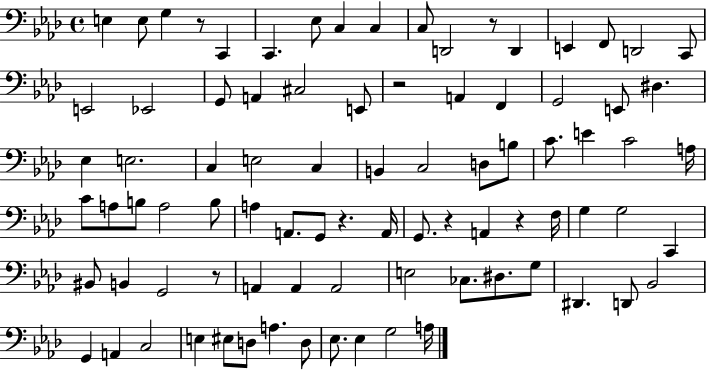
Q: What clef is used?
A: bass